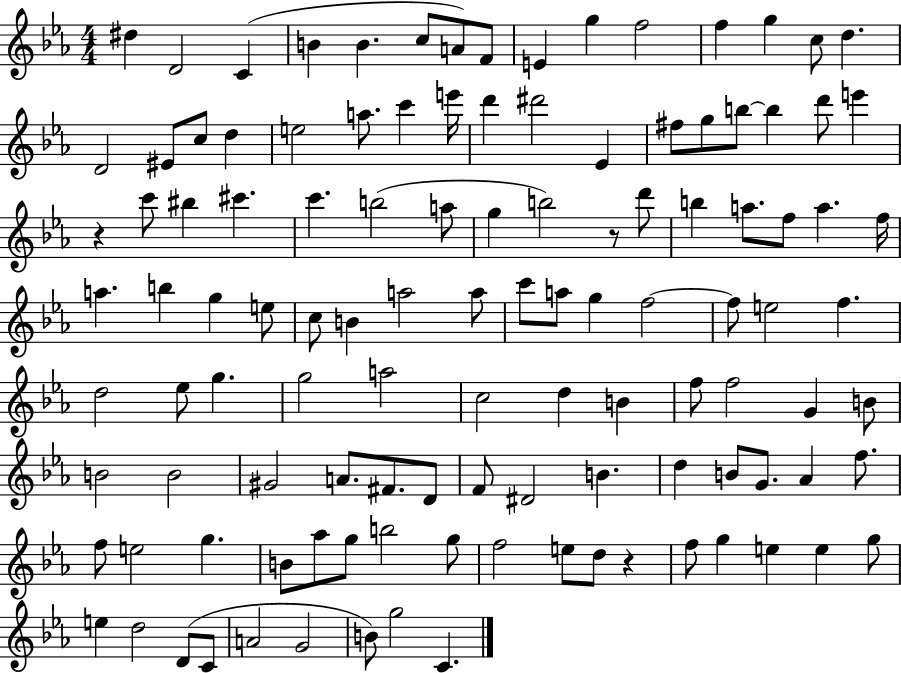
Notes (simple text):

D#5/q D4/h C4/q B4/q B4/q. C5/e A4/e F4/e E4/q G5/q F5/h F5/q G5/q C5/e D5/q. D4/h E#4/e C5/e D5/q E5/h A5/e. C6/q E6/s D6/q D#6/h Eb4/q F#5/e G5/e B5/e B5/q D6/e E6/q R/q C6/e B#5/q C#6/q. C6/q. B5/h A5/e G5/q B5/h R/e D6/e B5/q A5/e. F5/e A5/q. F5/s A5/q. B5/q G5/q E5/e C5/e B4/q A5/h A5/e C6/e A5/e G5/q F5/h F5/e E5/h F5/q. D5/h Eb5/e G5/q. G5/h A5/h C5/h D5/q B4/q F5/e F5/h G4/q B4/e B4/h B4/h G#4/h A4/e. F#4/e. D4/e F4/e D#4/h B4/q. D5/q B4/e G4/e. Ab4/q F5/e. F5/e E5/h G5/q. B4/e Ab5/e G5/e B5/h G5/e F5/h E5/e D5/e R/q F5/e G5/q E5/q E5/q G5/e E5/q D5/h D4/e C4/e A4/h G4/h B4/e G5/h C4/q.